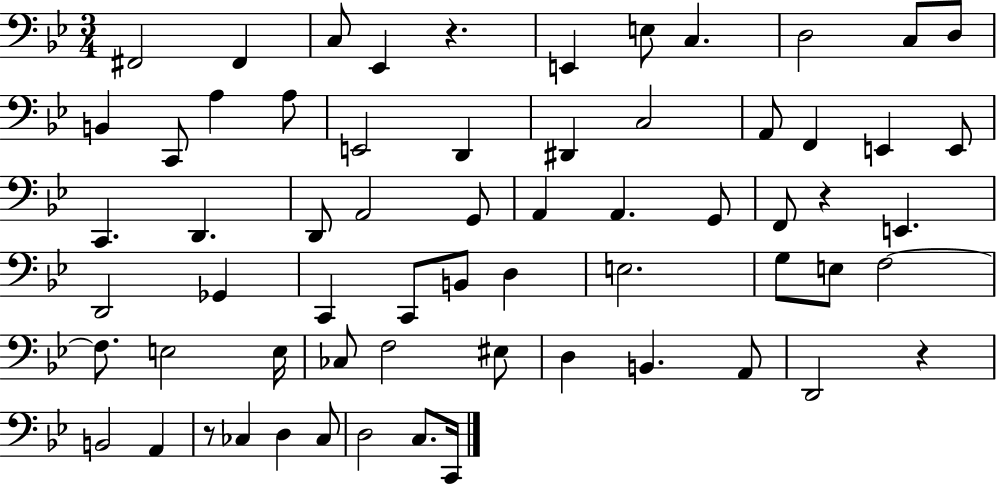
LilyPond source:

{
  \clef bass
  \numericTimeSignature
  \time 3/4
  \key bes \major
  fis,2 fis,4 | c8 ees,4 r4. | e,4 e8 c4. | d2 c8 d8 | \break b,4 c,8 a4 a8 | e,2 d,4 | dis,4 c2 | a,8 f,4 e,4 e,8 | \break c,4. d,4. | d,8 a,2 g,8 | a,4 a,4. g,8 | f,8 r4 e,4. | \break d,2 ges,4 | c,4 c,8 b,8 d4 | e2. | g8 e8 f2~ | \break f8. e2 e16 | ces8 f2 eis8 | d4 b,4. a,8 | d,2 r4 | \break b,2 a,4 | r8 ces4 d4 ces8 | d2 c8. c,16 | \bar "|."
}